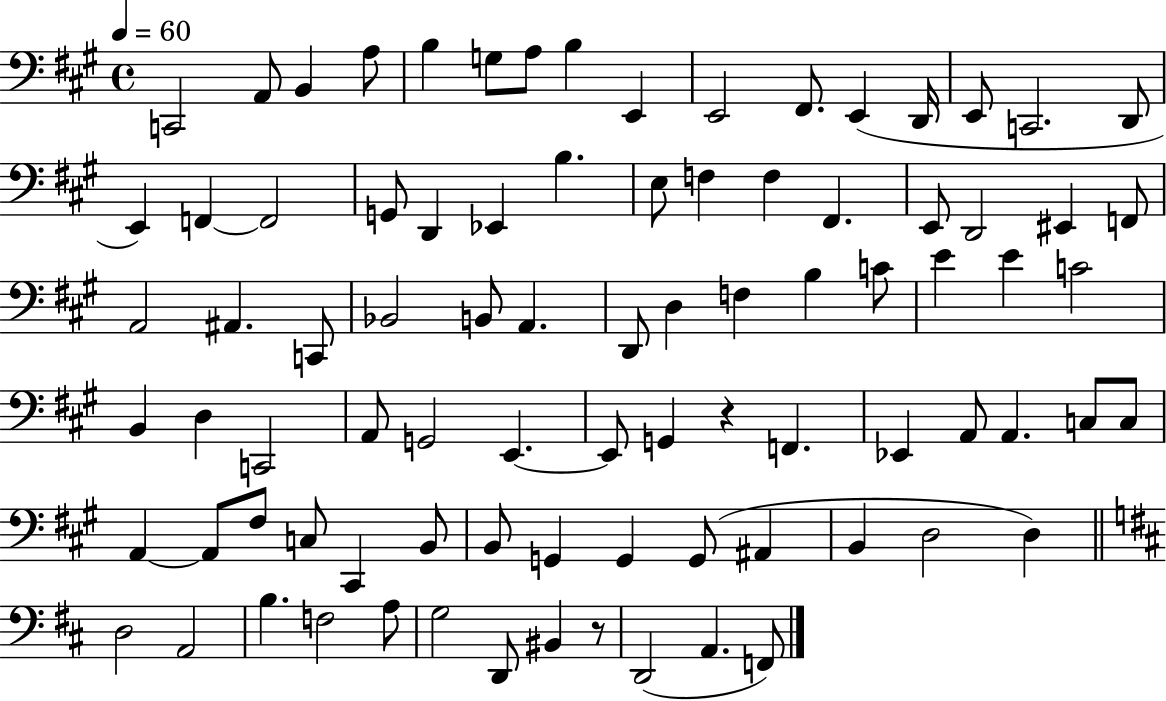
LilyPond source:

{
  \clef bass
  \time 4/4
  \defaultTimeSignature
  \key a \major
  \tempo 4 = 60
  c,2 a,8 b,4 a8 | b4 g8 a8 b4 e,4 | e,2 fis,8. e,4( d,16 | e,8 c,2. d,8 | \break e,4) f,4~ f,2 | g,8 d,4 ees,4 b4. | e8 f4 f4 fis,4. | e,8 d,2 eis,4 f,8 | \break a,2 ais,4. c,8 | bes,2 b,8 a,4. | d,8 d4 f4 b4 c'8 | e'4 e'4 c'2 | \break b,4 d4 c,2 | a,8 g,2 e,4.~ | e,8 g,4 r4 f,4. | ees,4 a,8 a,4. c8 c8 | \break a,4~ a,8 fis8 c8 cis,4 b,8 | b,8 g,4 g,4 g,8( ais,4 | b,4 d2 d4) | \bar "||" \break \key d \major d2 a,2 | b4. f2 a8 | g2 d,8 bis,4 r8 | d,2( a,4. f,8) | \break \bar "|."
}